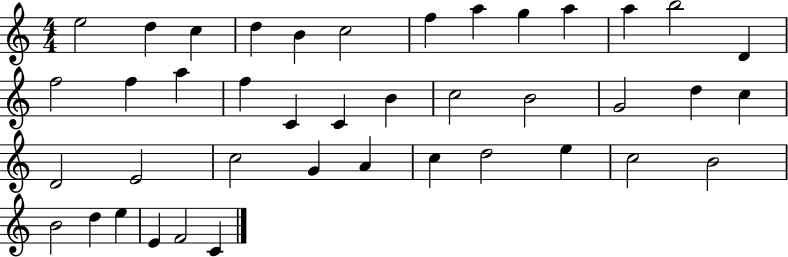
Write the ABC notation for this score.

X:1
T:
M:4/4
L:1/8
K:C
e4 d2 c2 | d2 B2 c4 | f2 a2 g2 a2 | a2 b4 D2 |
f4 f2 a2 | f2 C2 C2 B2 | c4 B4 | G4 d2 c2 |
D4 E4 | c4 G2 A2 | c2 d4 e2 | c4 B4 |
B4 d2 e2 | E2 F4 C2 |]